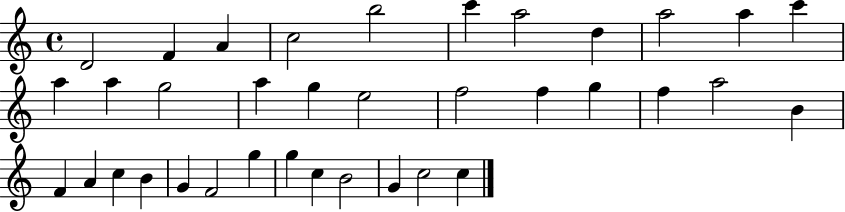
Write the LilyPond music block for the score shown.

{
  \clef treble
  \time 4/4
  \defaultTimeSignature
  \key c \major
  d'2 f'4 a'4 | c''2 b''2 | c'''4 a''2 d''4 | a''2 a''4 c'''4 | \break a''4 a''4 g''2 | a''4 g''4 e''2 | f''2 f''4 g''4 | f''4 a''2 b'4 | \break f'4 a'4 c''4 b'4 | g'4 f'2 g''4 | g''4 c''4 b'2 | g'4 c''2 c''4 | \break \bar "|."
}